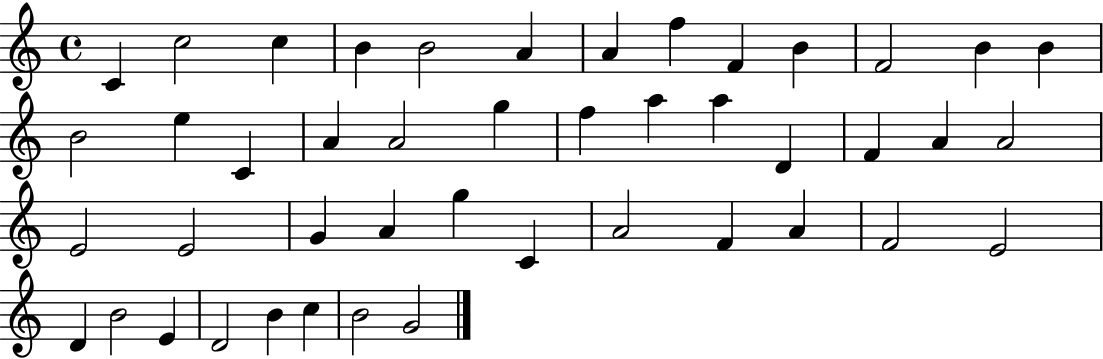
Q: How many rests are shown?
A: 0